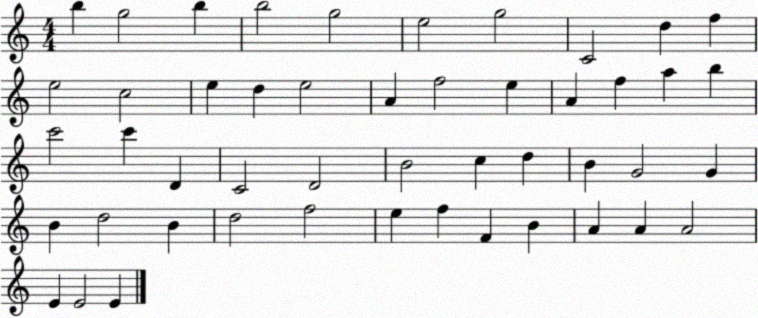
X:1
T:
M:4/4
L:1/8
K:C
b2 g4 b2 | b4 g4 | e4 g4 | C4 d2 f2 |
e4 c4 | e2 d2 e4 | A2 f4 e2 | A2 f2 a2 b2 |
c'4 c'2 D2 | C4 D4 | B4 c2 d2 | B2 G4 G2 |
B2 d4 B2 | d4 f4 | e2 f2 F2 B2 | A2 A2 A4 |
E2 E4 E2 |]